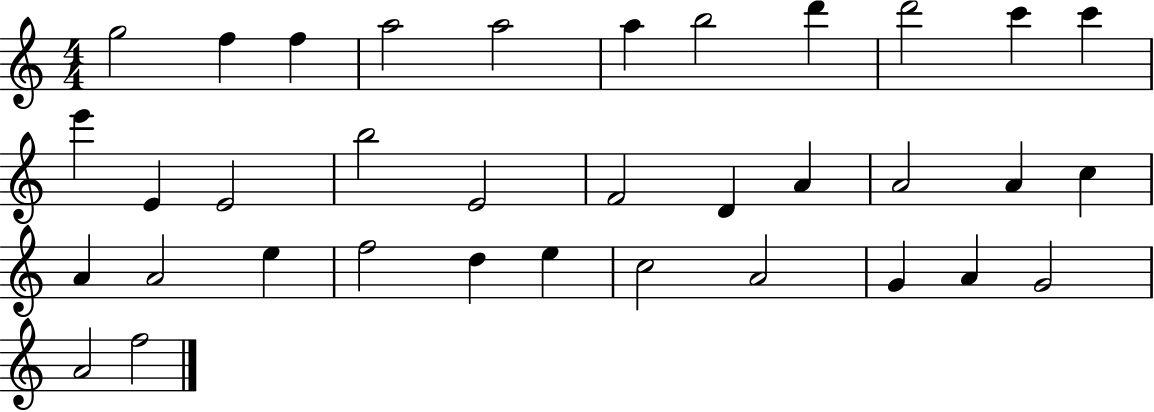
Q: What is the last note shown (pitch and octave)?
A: F5